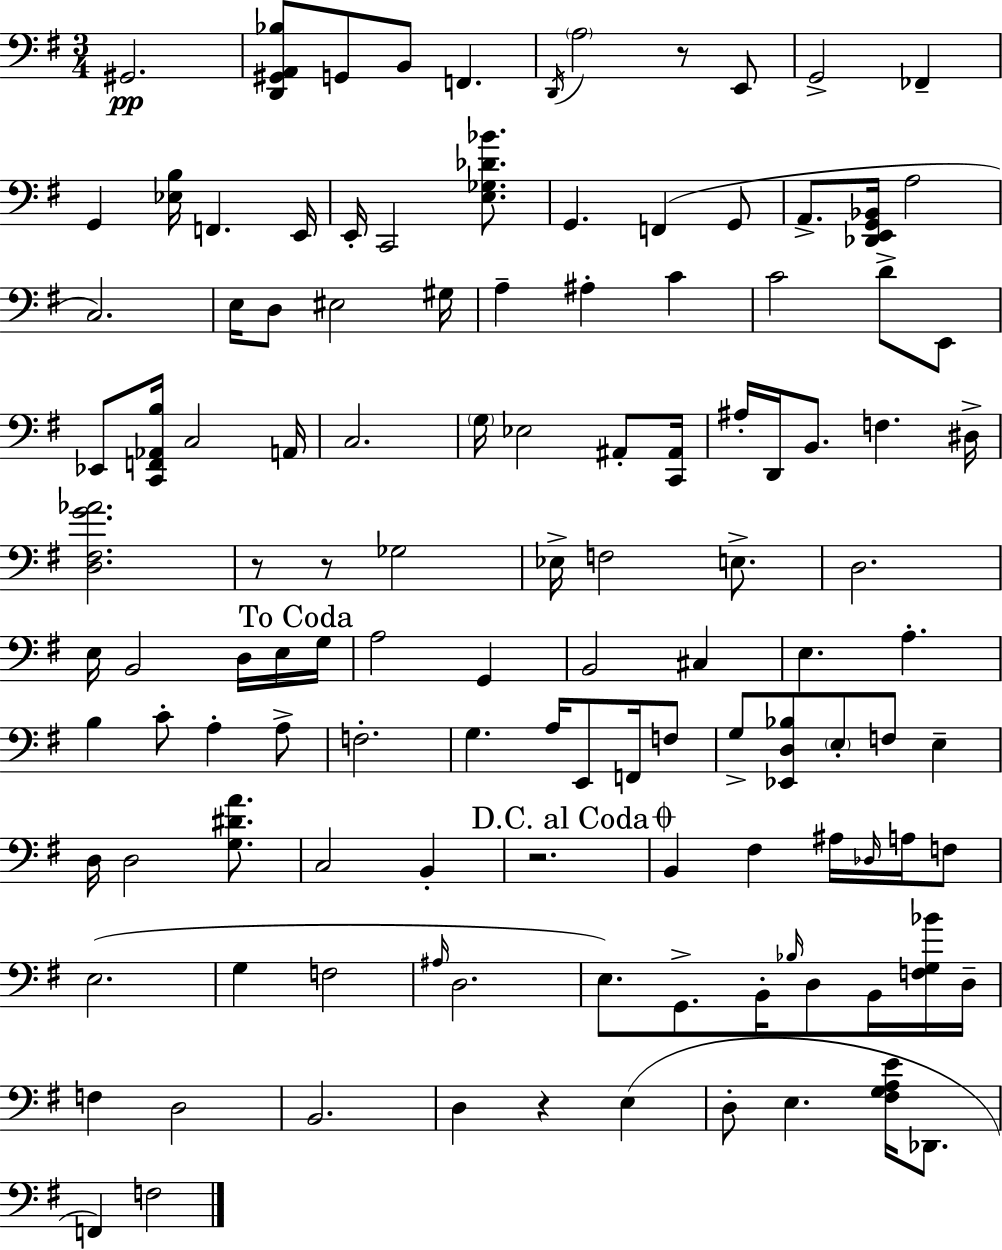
G#2/h. [D2,G#2,A2,Bb3]/e G2/e B2/e F2/q. {D2/s} A3/h R/e E2/e G2/h Fb2/q G2/q [Eb3,B3]/s F2/q. E2/s E2/s C2/h [E3,Gb3,Db4,Bb4]/e. G2/q. F2/q G2/e A2/e. [Db2,E2,G2,Bb2]/s A3/h C3/h. E3/s D3/e E#3/h G#3/s A3/q A#3/q C4/q C4/h D4/e E2/e Eb2/e [C2,F2,Ab2,B3]/s C3/h A2/s C3/h. G3/s Eb3/h A#2/e [C2,A#2]/s A#3/s D2/s B2/e. F3/q. D#3/s [D3,F#3,G4,Ab4]/h. R/e R/e Gb3/h Eb3/s F3/h E3/e. D3/h. E3/s B2/h D3/s E3/s G3/s A3/h G2/q B2/h C#3/q E3/q. A3/q. B3/q C4/e A3/q A3/e F3/h. G3/q. A3/s E2/e F2/s F3/e G3/e [Eb2,D3,Bb3]/e E3/e F3/e E3/q D3/s D3/h [G3,D#4,A4]/e. C3/h B2/q R/h. B2/q F#3/q A#3/s {Db3/s} A3/s F3/e E3/h. G3/q F3/h {A#3/s} D3/h. E3/e. G2/e. B2/s {Bb3/s} D3/e B2/s [F3,G3,Bb4]/s D3/s F3/q D3/h B2/h. D3/q R/q E3/q D3/e E3/q. [F#3,G3,A3,E4]/s Db2/e. F2/q F3/h